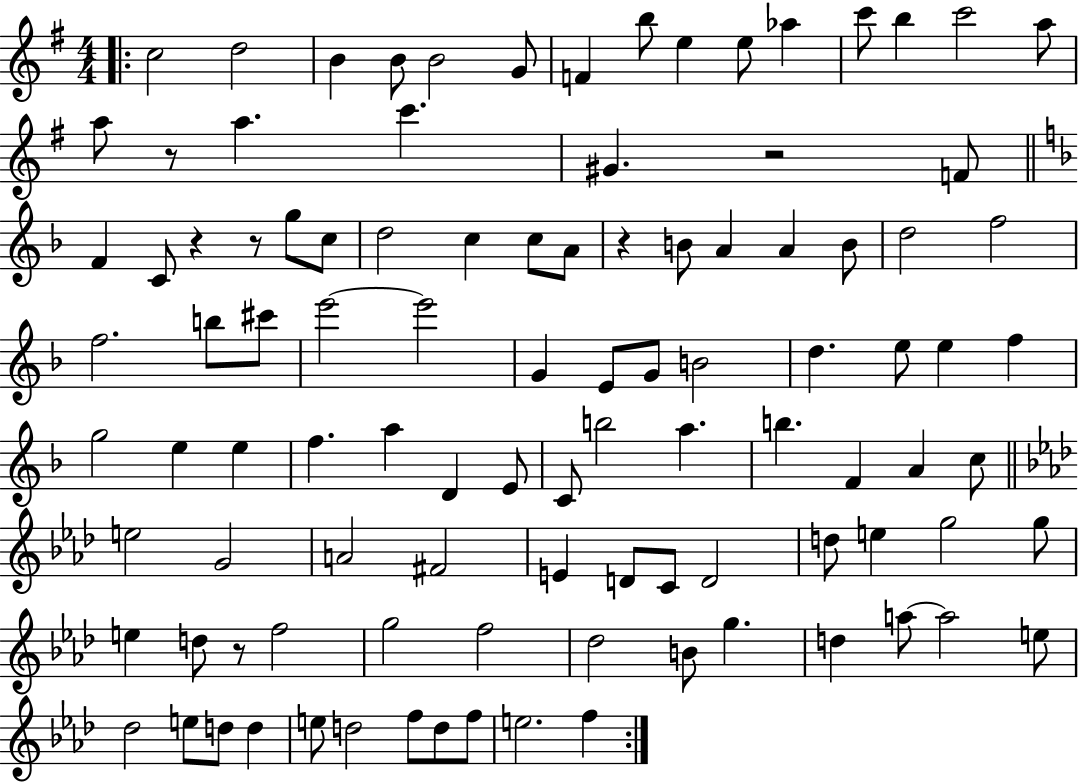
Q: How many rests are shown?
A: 6